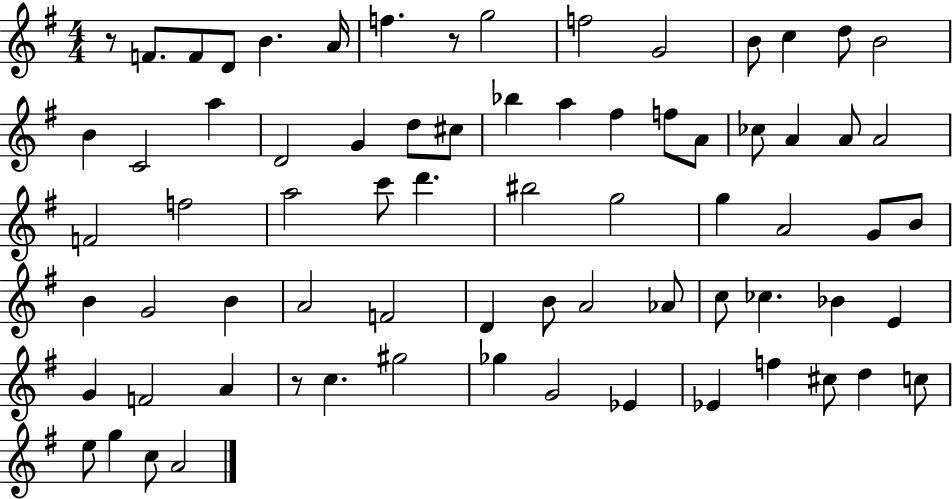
{
  \clef treble
  \numericTimeSignature
  \time 4/4
  \key g \major
  r8 f'8. f'8 d'8 b'4. a'16 | f''4. r8 g''2 | f''2 g'2 | b'8 c''4 d''8 b'2 | \break b'4 c'2 a''4 | d'2 g'4 d''8 cis''8 | bes''4 a''4 fis''4 f''8 a'8 | ces''8 a'4 a'8 a'2 | \break f'2 f''2 | a''2 c'''8 d'''4. | bis''2 g''2 | g''4 a'2 g'8 b'8 | \break b'4 g'2 b'4 | a'2 f'2 | d'4 b'8 a'2 aes'8 | c''8 ces''4. bes'4 e'4 | \break g'4 f'2 a'4 | r8 c''4. gis''2 | ges''4 g'2 ees'4 | ees'4 f''4 cis''8 d''4 c''8 | \break e''8 g''4 c''8 a'2 | \bar "|."
}